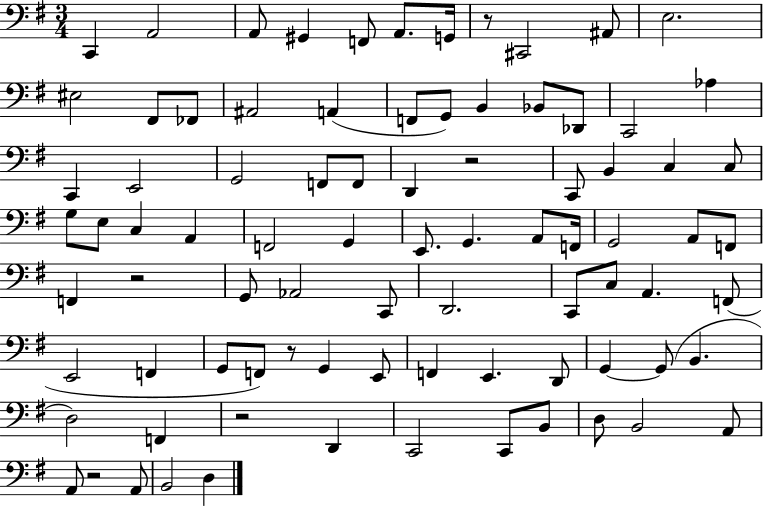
{
  \clef bass
  \numericTimeSignature
  \time 3/4
  \key g \major
  c,4 a,2 | a,8 gis,4 f,8 a,8. g,16 | r8 cis,2 ais,8 | e2. | \break eis2 fis,8 fes,8 | ais,2 a,4( | f,8 g,8) b,4 bes,8 des,8 | c,2 aes4 | \break c,4 e,2 | g,2 f,8 f,8 | d,4 r2 | c,8 b,4 c4 c8 | \break g8 e8 c4 a,4 | f,2 g,4 | e,8. g,4. a,8 f,16 | g,2 a,8 f,8 | \break f,4 r2 | g,8 aes,2 c,8 | d,2. | c,8 c8 a,4. f,8( | \break e,2 f,4 | g,8 f,8) r8 g,4 e,8 | f,4 e,4. d,8 | g,4~ g,8( b,4. | \break d2) f,4 | r2 d,4 | c,2 c,8 b,8 | d8 b,2 a,8 | \break a,8 r2 a,8 | b,2 d4 | \bar "|."
}